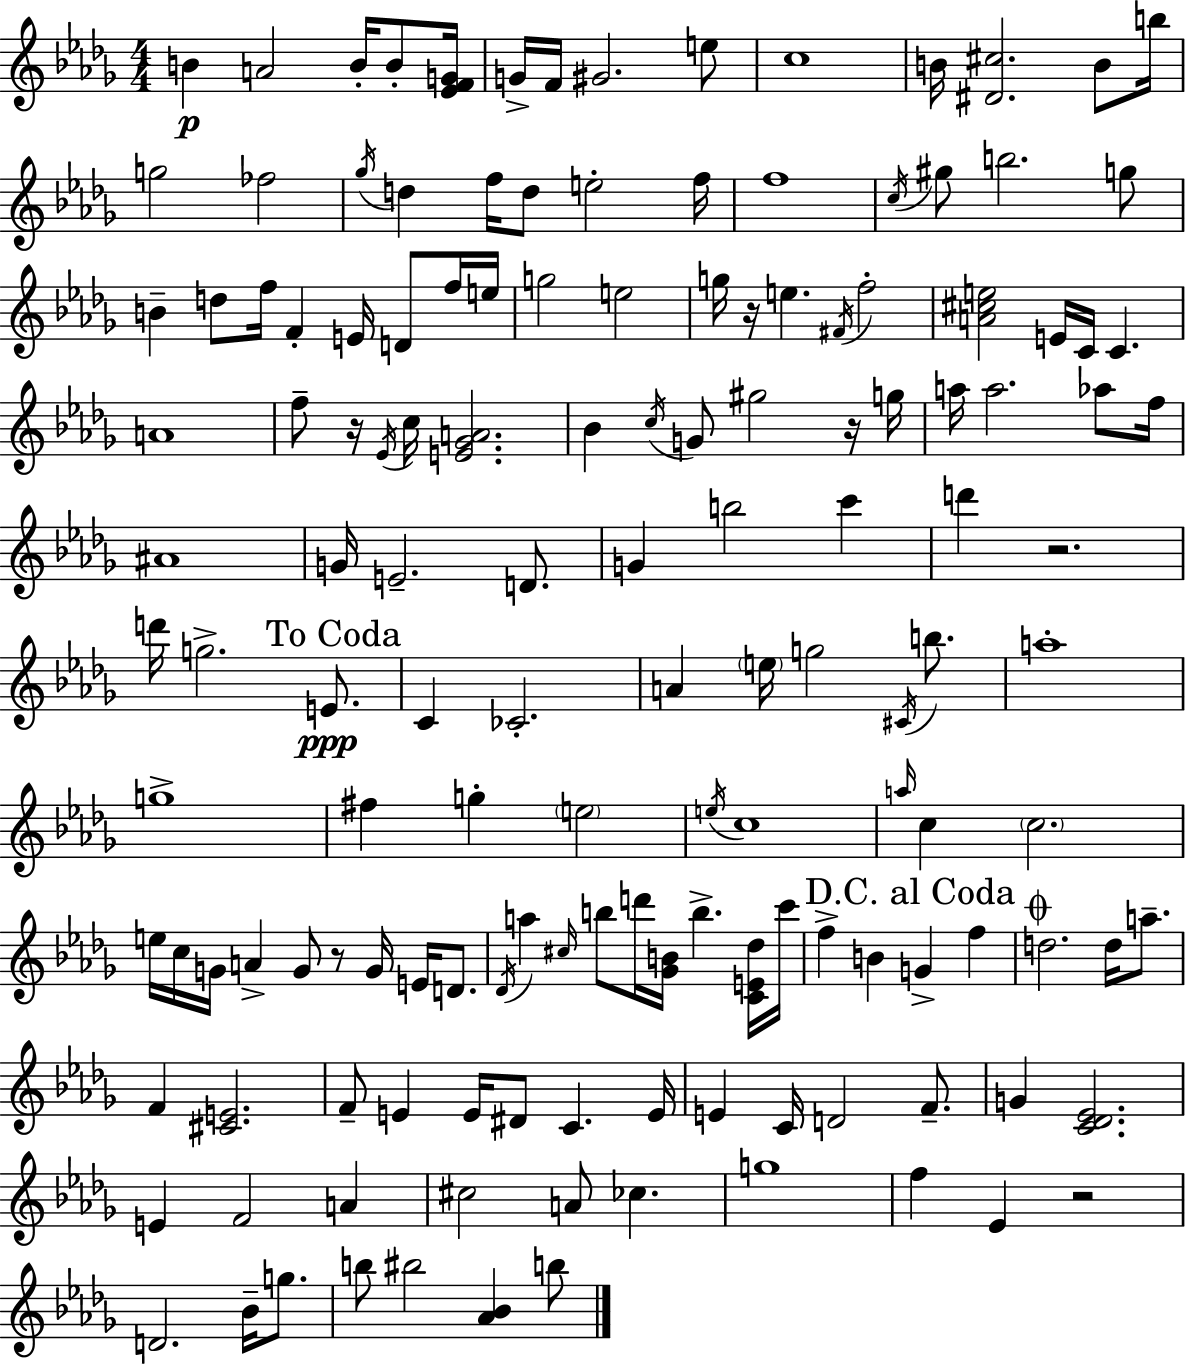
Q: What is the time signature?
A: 4/4